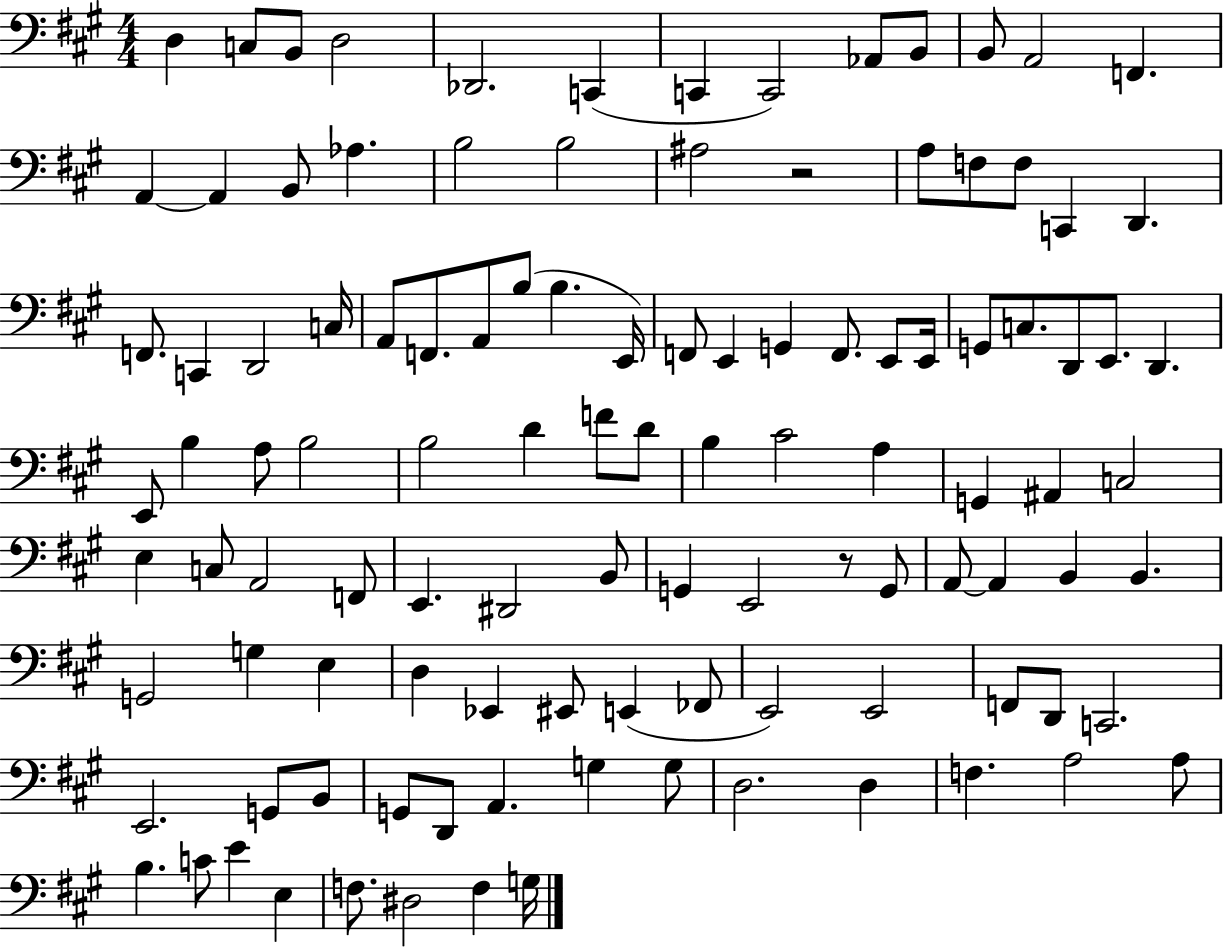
{
  \clef bass
  \numericTimeSignature
  \time 4/4
  \key a \major
  d4 c8 b,8 d2 | des,2. c,4( | c,4 c,2) aes,8 b,8 | b,8 a,2 f,4. | \break a,4~ a,4 b,8 aes4. | b2 b2 | ais2 r2 | a8 f8 f8 c,4 d,4. | \break f,8. c,4 d,2 c16 | a,8 f,8. a,8 b8( b4. e,16) | f,8 e,4 g,4 f,8. e,8 e,16 | g,8 c8. d,8 e,8. d,4. | \break e,8 b4 a8 b2 | b2 d'4 f'8 d'8 | b4 cis'2 a4 | g,4 ais,4 c2 | \break e4 c8 a,2 f,8 | e,4. dis,2 b,8 | g,4 e,2 r8 g,8 | a,8~ a,4 b,4 b,4. | \break g,2 g4 e4 | d4 ees,4 eis,8 e,4( fes,8 | e,2) e,2 | f,8 d,8 c,2. | \break e,2. g,8 b,8 | g,8 d,8 a,4. g4 g8 | d2. d4 | f4. a2 a8 | \break b4. c'8 e'4 e4 | f8. dis2 f4 g16 | \bar "|."
}